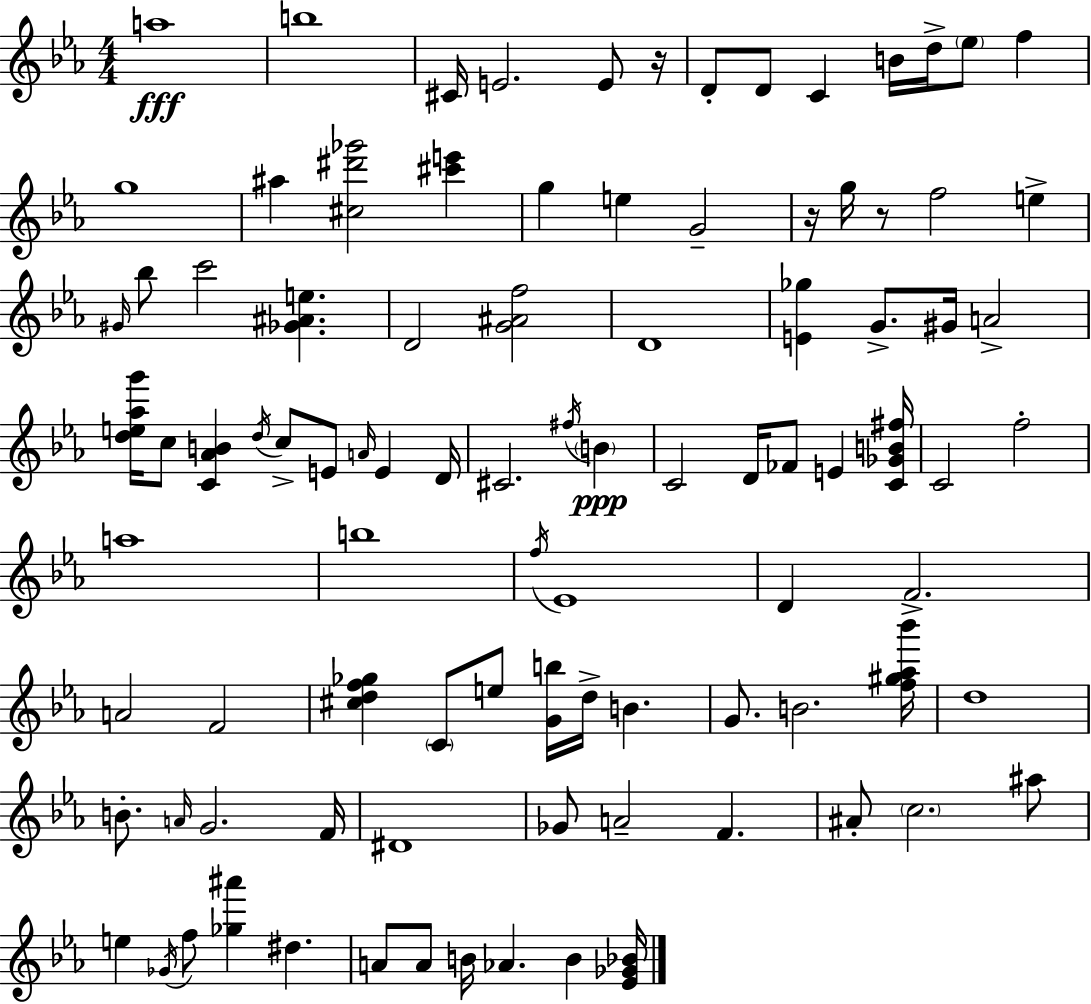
{
  \clef treble
  \numericTimeSignature
  \time 4/4
  \key ees \major
  a''1\fff | b''1 | cis'16 e'2. e'8 r16 | d'8-. d'8 c'4 b'16 d''16-> \parenthesize ees''8 f''4 | \break g''1 | ais''4 <cis'' dis''' ges'''>2 <cis''' e'''>4 | g''4 e''4 g'2-- | r16 g''16 r8 f''2 e''4-> | \break \grace { gis'16 } bes''8 c'''2 <ges' ais' e''>4. | d'2 <g' ais' f''>2 | d'1 | <e' ges''>4 g'8.-> gis'16 a'2-> | \break <d'' e'' aes'' g'''>16 c''8 <c' aes' b'>4 \acciaccatura { d''16 } c''8-> e'8 \grace { a'16 } e'4 d'16 | cis'2. \acciaccatura { fis''16 } \parenthesize b'4\ppp | c'2 d'16 fes'8 e'4 <c' ges' b' fis''>16 | c'2 f''2-. | \break a''1 | b''1 | \acciaccatura { f''16 } ees'1 | d'4 f'2.-> | \break a'2 f'2 | <cis'' d'' f'' ges''>4 \parenthesize c'8 e''8 <g' b''>16 d''16-> b'4. | g'8. b'2. <f'' gis'' aes'' bes'''>16 | d''1 | \break b'8.-. \grace { a'16 } g'2. f'16 | dis'1 | ges'8 a'2-- f'4. | ais'8-. \parenthesize c''2. ais''8 | \break e''4 \acciaccatura { ges'16 } f''8 <ges'' ais'''>4 dis''4. | a'8 a'8 b'16 aes'4. b'4 <ees' ges' bes'>16 | \bar "|."
}